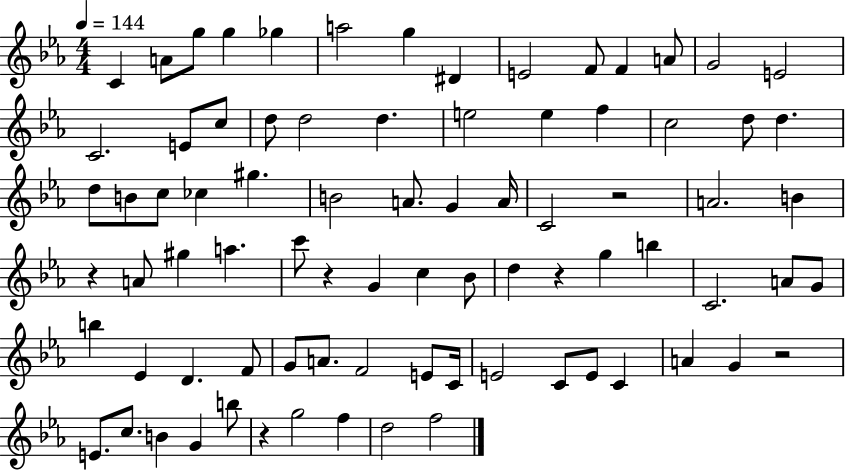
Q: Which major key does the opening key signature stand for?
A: Eb major